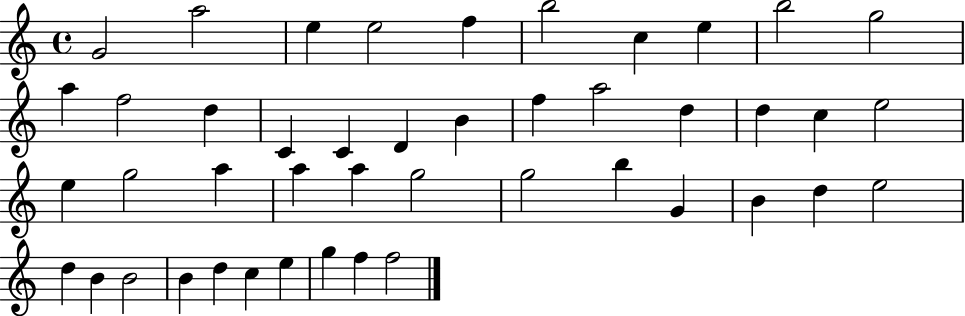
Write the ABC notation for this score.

X:1
T:
M:C
L:1/8
K:C
G4 a4 | e2 e4 f2 | b4 c2 e2 | b4 g4 |
a2 f4 d2 | C2 C2 D2 B2 | f2 a4 d2 | d2 c2 e4 |
e2 g4 a2 | a2 a2 g4 | g4 b2 G2 | B2 d2 e4 |
d2 B2 B4 | B2 d2 c2 e2 | g2 f2 f4 |]